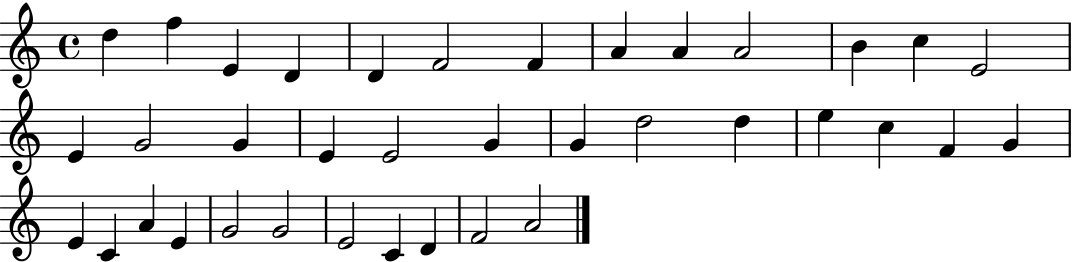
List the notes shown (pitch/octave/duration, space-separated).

D5/q F5/q E4/q D4/q D4/q F4/h F4/q A4/q A4/q A4/h B4/q C5/q E4/h E4/q G4/h G4/q E4/q E4/h G4/q G4/q D5/h D5/q E5/q C5/q F4/q G4/q E4/q C4/q A4/q E4/q G4/h G4/h E4/h C4/q D4/q F4/h A4/h